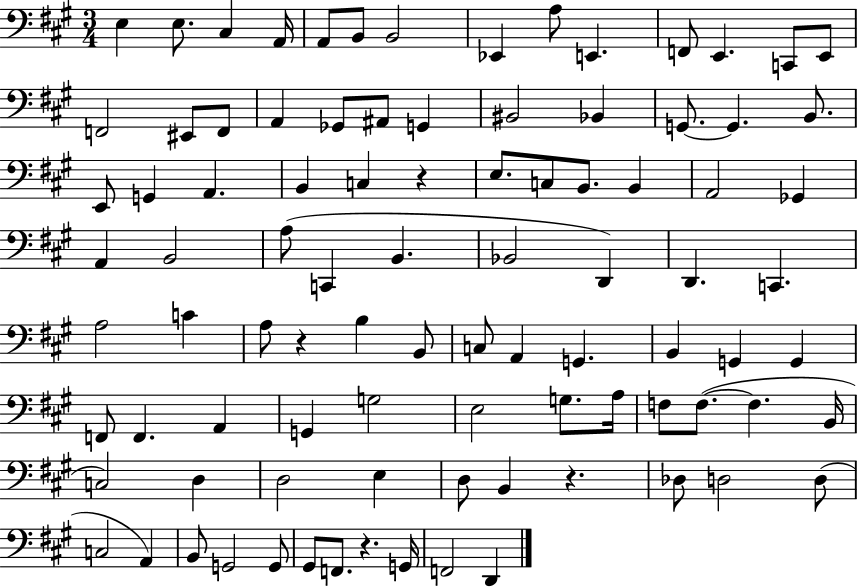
{
  \clef bass
  \numericTimeSignature
  \time 3/4
  \key a \major
  e4 e8. cis4 a,16 | a,8 b,8 b,2 | ees,4 a8 e,4. | f,8 e,4. c,8 e,8 | \break f,2 eis,8 f,8 | a,4 ges,8 ais,8 g,4 | bis,2 bes,4 | g,8.~ g,4. b,8. | \break e,8 g,4 a,4. | b,4 c4 r4 | e8. c8 b,8. b,4 | a,2 ges,4 | \break a,4 b,2 | a8( c,4 b,4. | bes,2 d,4) | d,4. c,4. | \break a2 c'4 | a8 r4 b4 b,8 | c8 a,4 g,4. | b,4 g,4 g,4 | \break f,8 f,4. a,4 | g,4 g2 | e2 g8. a16 | f8 f8.~( f4. b,16 | \break c2) d4 | d2 e4 | d8 b,4 r4. | des8 d2 d8( | \break c2 a,4) | b,8 g,2 g,8 | gis,8 f,8. r4. g,16 | f,2 d,4 | \break \bar "|."
}